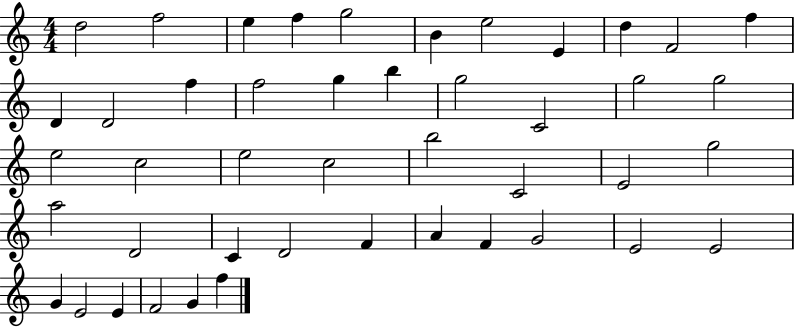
X:1
T:
M:4/4
L:1/8
K:C
d4 f4 | e2 f2 g4 | B2 e4 E2 | d2 F4 f2 |
D2 D4 f2 | f4 g2 b2 | g4 C4 | g4 g4 |
e4 c4 | e4 c4 | b4 C4 | E4 g4 |
a4 D4 | C2 D4 F2 | A2 F2 G4 | E4 E4 |
G2 E4 E2 | F4 G2 f2 |]